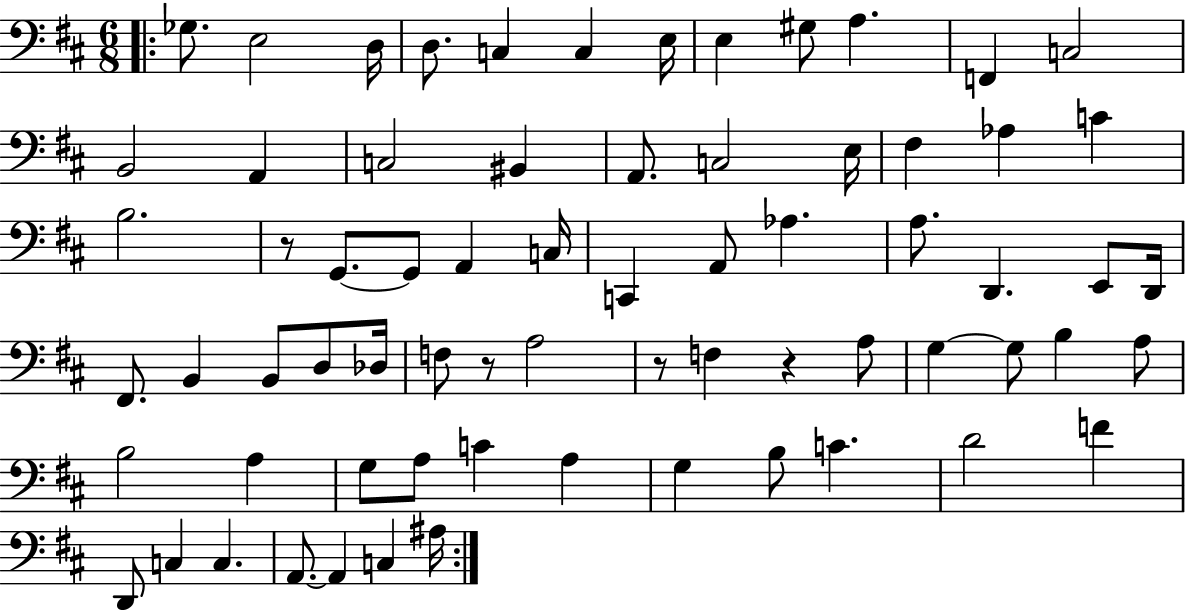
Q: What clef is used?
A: bass